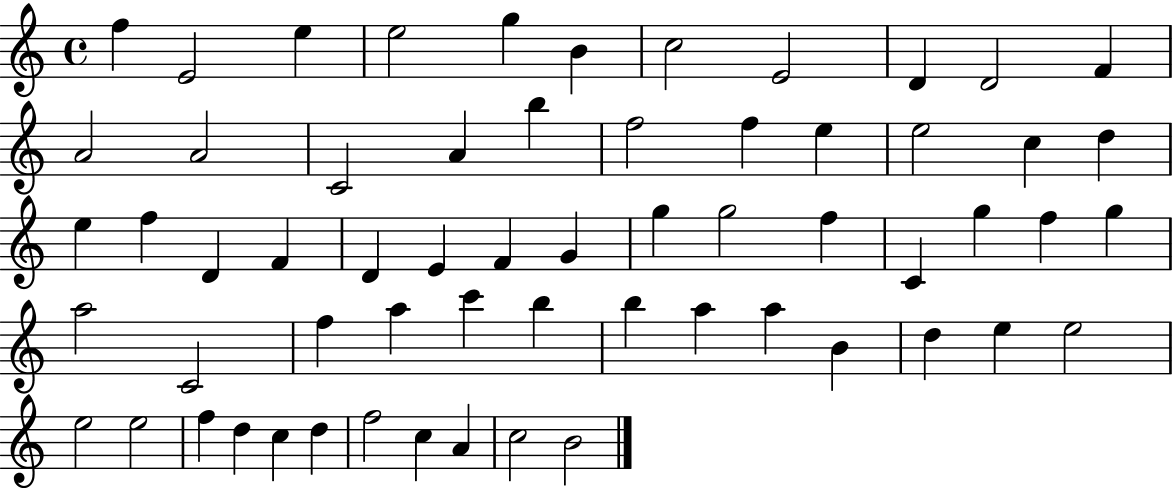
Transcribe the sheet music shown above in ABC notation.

X:1
T:
M:C
L:1/8
K:C
f2 E4 e2 | e4 g2 B2 | c4 E4 | D2 D4 F2 |
A4 A4 | C4 A2 b2 | f4 f2 e2 | e4 c2 d2 |
e2 f2 D2 F2 | D2 E2 F2 G2 | g2 g4 f2 | C2 g2 f2 g2 |
a4 C4 | f2 a2 c'2 b2 | b2 a2 a2 B2 | d2 e2 e4 |
e4 e4 | f2 d2 c2 d2 | f4 c2 A2 | c4 B4 |]